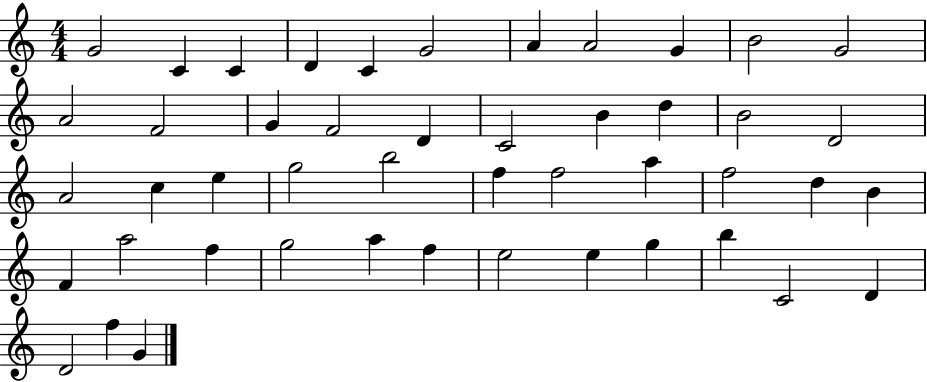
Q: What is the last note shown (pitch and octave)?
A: G4